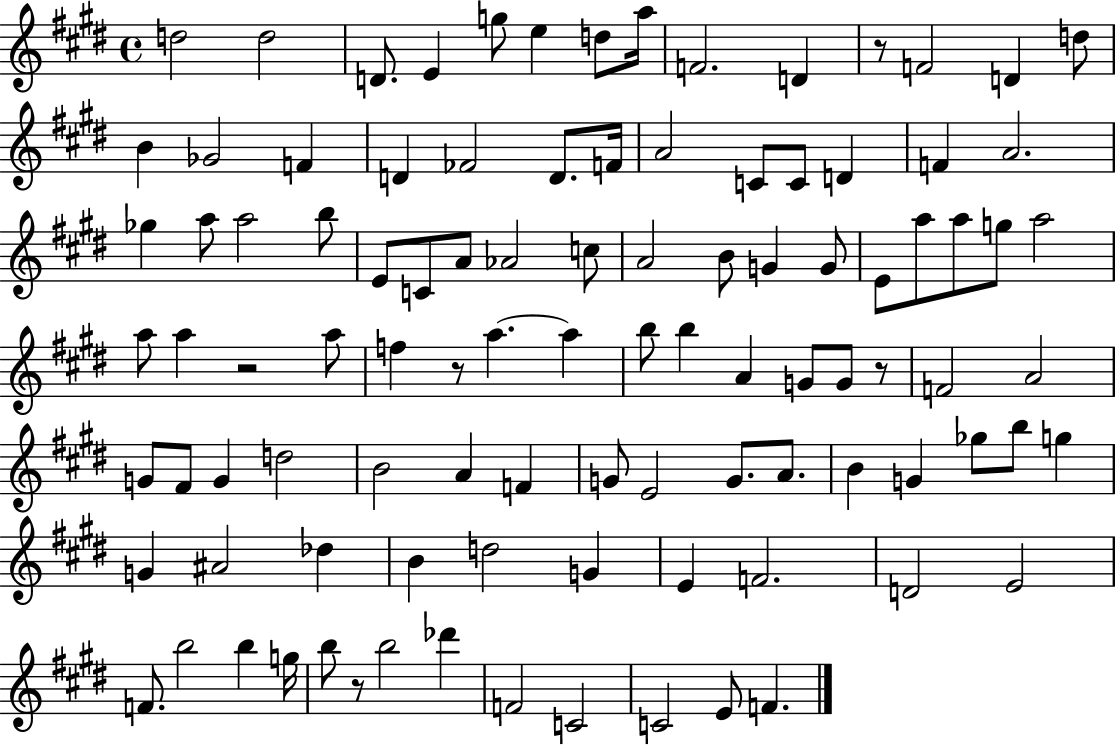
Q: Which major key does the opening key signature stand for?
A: E major